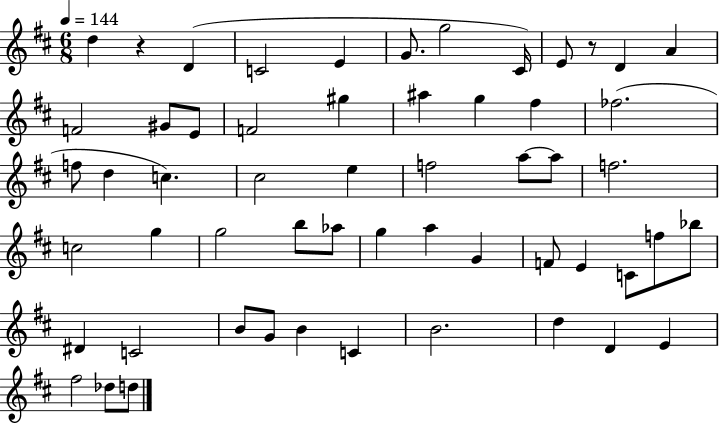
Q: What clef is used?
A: treble